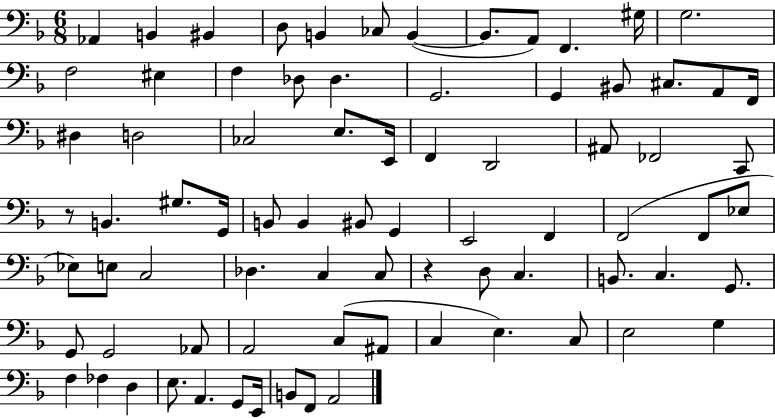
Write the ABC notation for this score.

X:1
T:
M:6/8
L:1/8
K:F clef=bass
_A,,2 =B,,2 ^B,,2 | D, =B,,2 _C, (=B,,2- | =B,,3/2 A,,) F,,3 ^G,/2 | G,6 |
F,4 ^E,2 | F,2 _D, _D,3 | G,,6 | G,,2 ^B,, ^C,3/2 A,, F,,/2 |
^D,2 =D,4 | _C,4 E,3/2 E,,/2 | F,,2 D,,4 | ^A,, _F,,4 C,, |
z =B,,3 ^G,3/2 =G,,/2 | =B,, =B,,2 ^B,, G,,2 | E,,4 F,,2 | (F,,4 F,, _E, |
_E,) =E, C,4 | _D,3 C,2 C, | z2 D, C,3 | =B,,3/2 C,3 G,,3/2 |
G,, G,,4 _A,, | A,,4 (C, ^A,, | C,2 E,3) C, | E,4 G,2 |
F,2 _F,2 D,2 | E,3/2 A,,3 G,, E,,/2 | =B,, F,, A,,4 |]